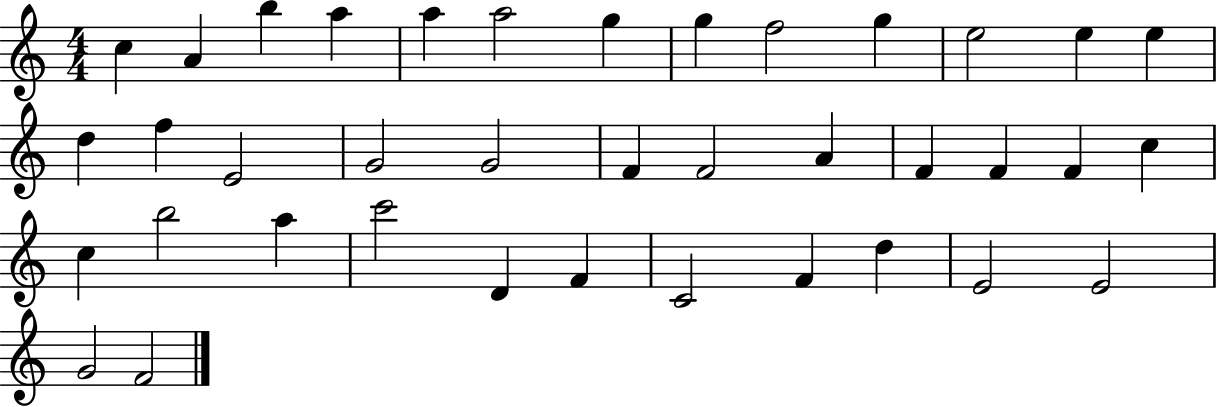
{
  \clef treble
  \numericTimeSignature
  \time 4/4
  \key c \major
  c''4 a'4 b''4 a''4 | a''4 a''2 g''4 | g''4 f''2 g''4 | e''2 e''4 e''4 | \break d''4 f''4 e'2 | g'2 g'2 | f'4 f'2 a'4 | f'4 f'4 f'4 c''4 | \break c''4 b''2 a''4 | c'''2 d'4 f'4 | c'2 f'4 d''4 | e'2 e'2 | \break g'2 f'2 | \bar "|."
}